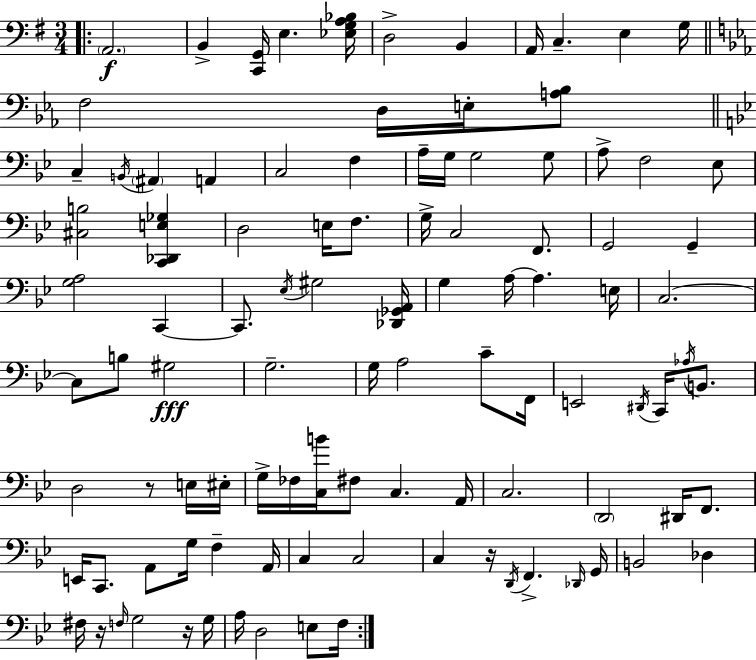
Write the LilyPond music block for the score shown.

{
  \clef bass
  \numericTimeSignature
  \time 3/4
  \key g \major
  \repeat volta 2 { \bar ".|:" \parenthesize a,2.\f | b,4-> <c, g,>16 e4. <ees g a bes>16 | d2-> b,4 | a,16 c4.-- e4 g16 | \break \bar "||" \break \key ees \major f2 d16 e16-. <a bes>8 | \bar "||" \break \key bes \major c4-- \acciaccatura { b,16 } \parenthesize ais,4 a,4 | c2 f4 | a16-- g16 g2 g8 | a8-> f2 ees8 | \break <cis b>2 <c, des, e ges>4 | d2 e16 f8. | g16-> c2 f,8. | g,2 g,4-- | \break <g a>2 c,4~ | c,8. \acciaccatura { ees16 } gis2 <des, ges, a,>16 | g4 a16~ a4. e16 | c2.~ | \break c8 b8 gis2\fff | g2.-- | g16 a2 c'8-- f,16 | e,2 \acciaccatura { dis,16 } c,16 \acciaccatura { aes16 } b,8. | \break d2 r8 e16 eis16-. | g16-> fes16 <c b'>16 fis8 c4. a,16 | c2. | \parenthesize d,2 dis,16 f,8. | \break e,16 c,8. a,8 g16 f4-- a,16 | c4 c2 | c4 r16 \acciaccatura { d,16 } f,4.-> \grace { des,16 } g,16 | b,2 des4 | \break fis16 r16 \grace { f16 } g2 r16 g16 | a16 d2 e8 f16 | }
}